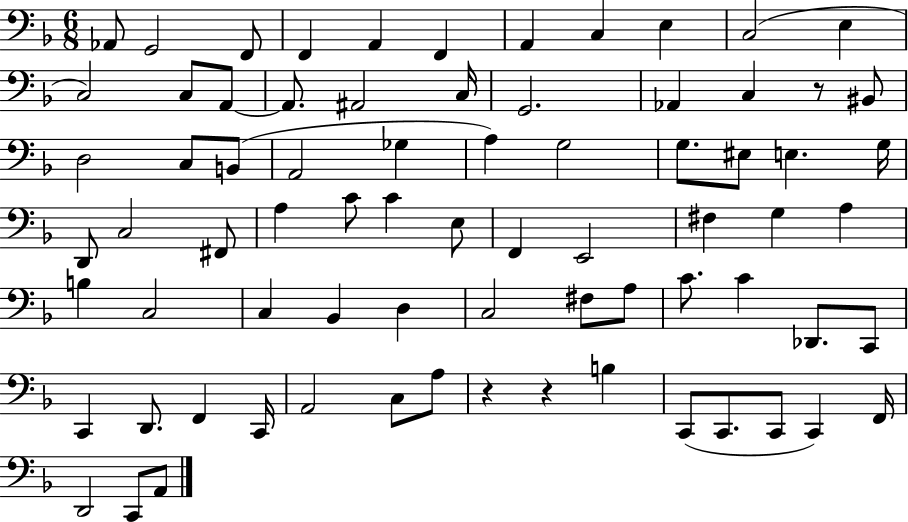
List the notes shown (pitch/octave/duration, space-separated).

Ab2/e G2/h F2/e F2/q A2/q F2/q A2/q C3/q E3/q C3/h E3/q C3/h C3/e A2/e A2/e. A#2/h C3/s G2/h. Ab2/q C3/q R/e B#2/e D3/h C3/e B2/e A2/h Gb3/q A3/q G3/h G3/e. E#3/e E3/q. G3/s D2/e C3/h F#2/e A3/q C4/e C4/q E3/e F2/q E2/h F#3/q G3/q A3/q B3/q C3/h C3/q Bb2/q D3/q C3/h F#3/e A3/e C4/e. C4/q Db2/e. C2/e C2/q D2/e. F2/q C2/s A2/h C3/e A3/e R/q R/q B3/q C2/e C2/e. C2/e C2/q F2/s D2/h C2/e A2/e